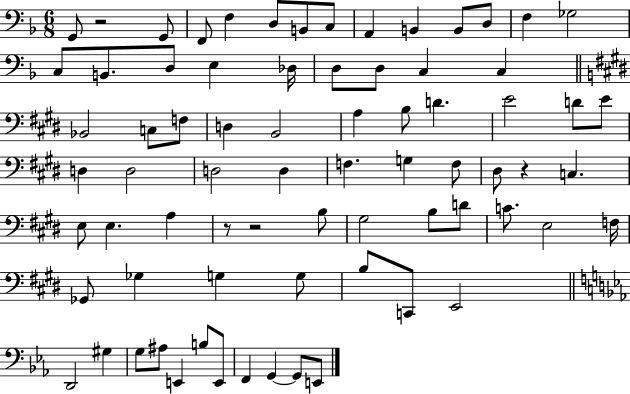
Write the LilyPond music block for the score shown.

{
  \clef bass
  \numericTimeSignature
  \time 6/8
  \key f \major
  g,8 r2 g,8 | f,8 f4 d8 b,8 c8 | a,4 b,4 b,8 d8 | f4 ges2 | \break c8 b,8. d8 e4 des16 | d8 d8 c4 c4 | \bar "||" \break \key e \major bes,2 c8 f8 | d4 b,2 | a4 b8 d'4. | e'2 d'8 e'8 | \break d4 d2 | d2 d4 | f4. g4 f8 | dis8 r4 c4. | \break e8 e4. a4 | r8 r2 b8 | gis2 b8 d'8 | c'8. e2 f16 | \break ges,8 ges4 g4 g8 | b8 c,8 e,2 | \bar "||" \break \key c \minor d,2 gis4 | g8 ais8 e,4 b8 e,8 | f,4 g,4~ g,8 e,8 | \bar "|."
}